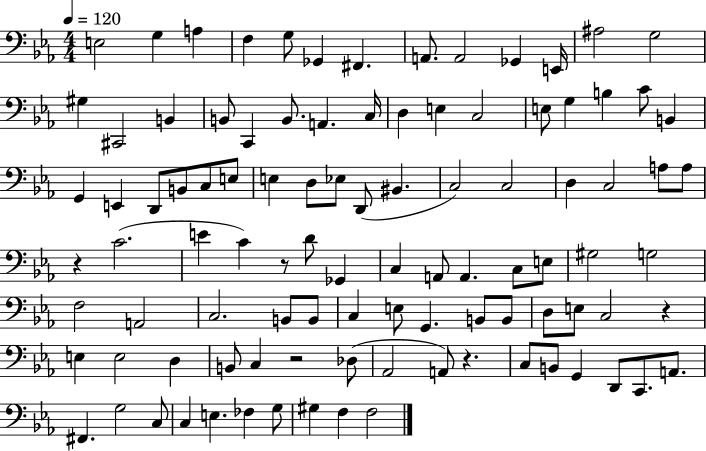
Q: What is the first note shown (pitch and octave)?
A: E3